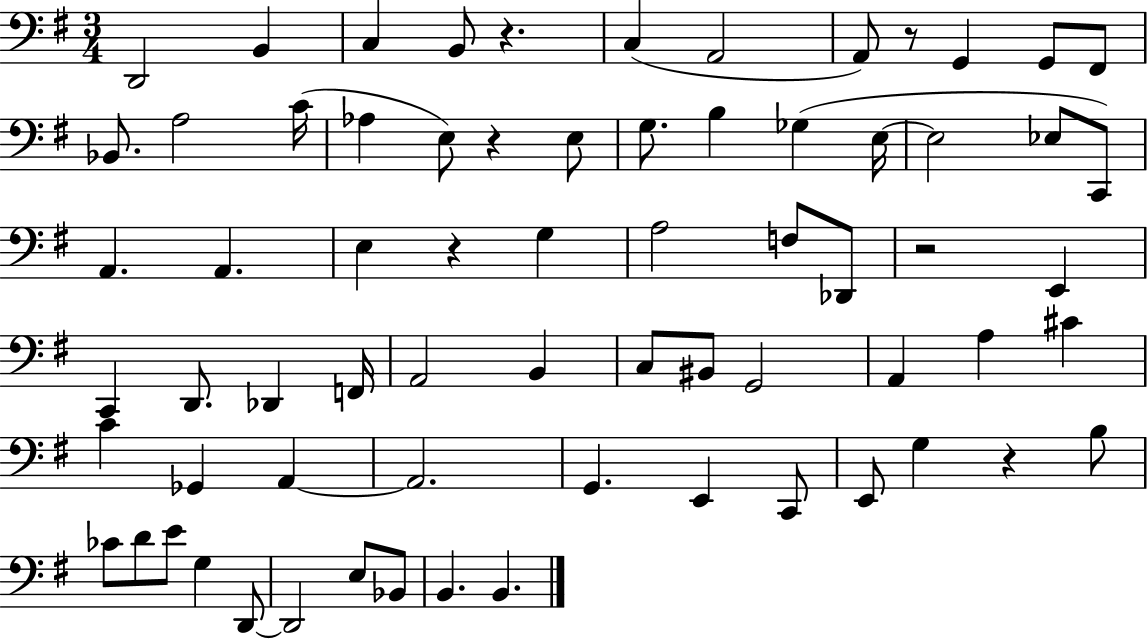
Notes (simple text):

D2/h B2/q C3/q B2/e R/q. C3/q A2/h A2/e R/e G2/q G2/e F#2/e Bb2/e. A3/h C4/s Ab3/q E3/e R/q E3/e G3/e. B3/q Gb3/q E3/s E3/h Eb3/e C2/e A2/q. A2/q. E3/q R/q G3/q A3/h F3/e Db2/e R/h E2/q C2/q D2/e. Db2/q F2/s A2/h B2/q C3/e B#2/e G2/h A2/q A3/q C#4/q C4/q Gb2/q A2/q A2/h. G2/q. E2/q C2/e E2/e G3/q R/q B3/e Cb4/e D4/e E4/e G3/q D2/e D2/h E3/e Bb2/e B2/q. B2/q.